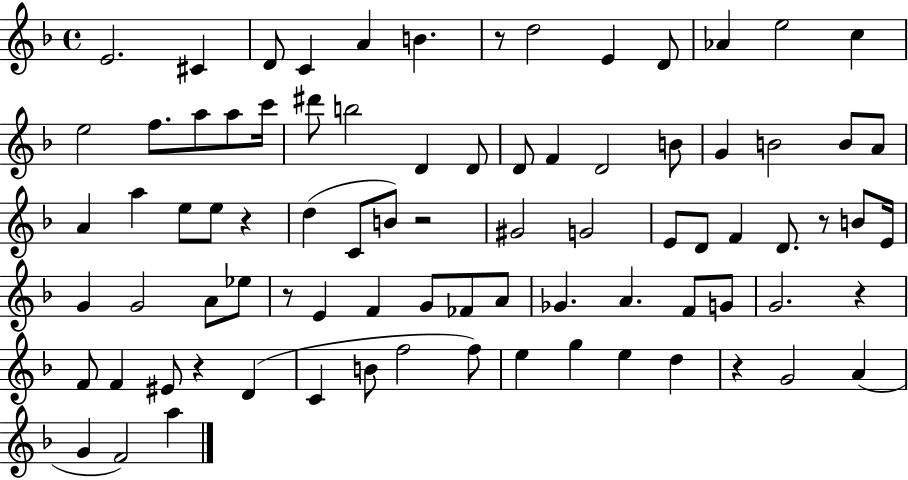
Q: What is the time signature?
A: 4/4